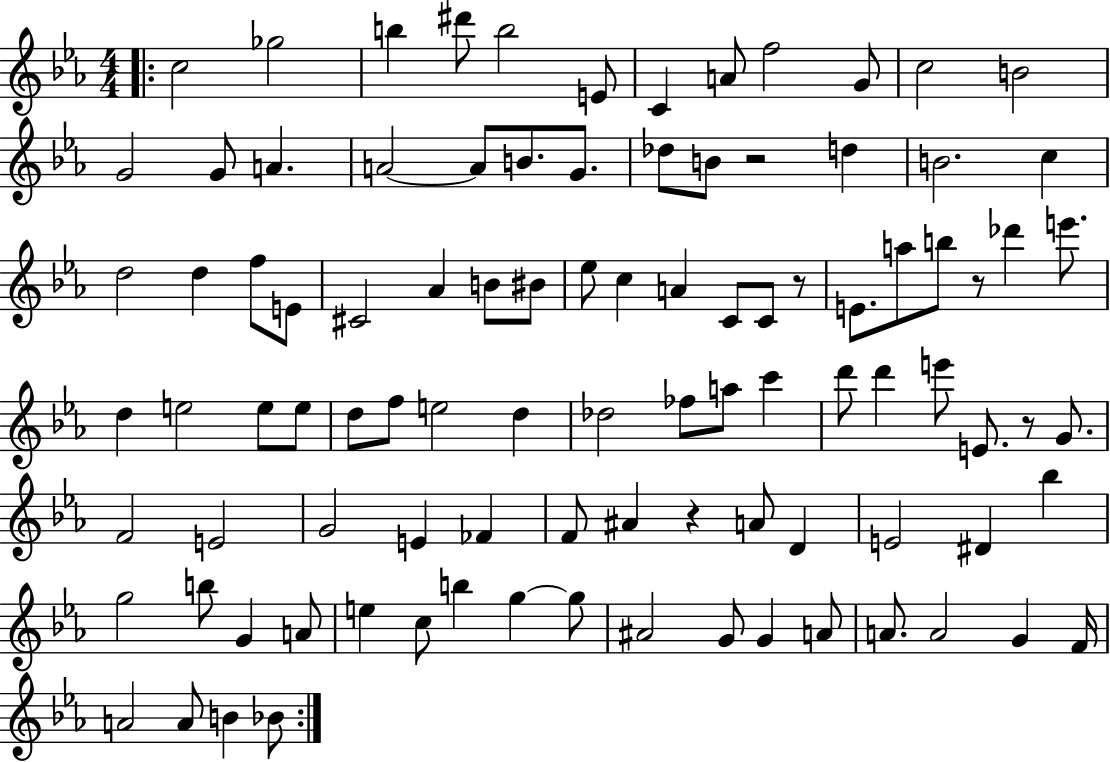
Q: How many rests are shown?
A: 5